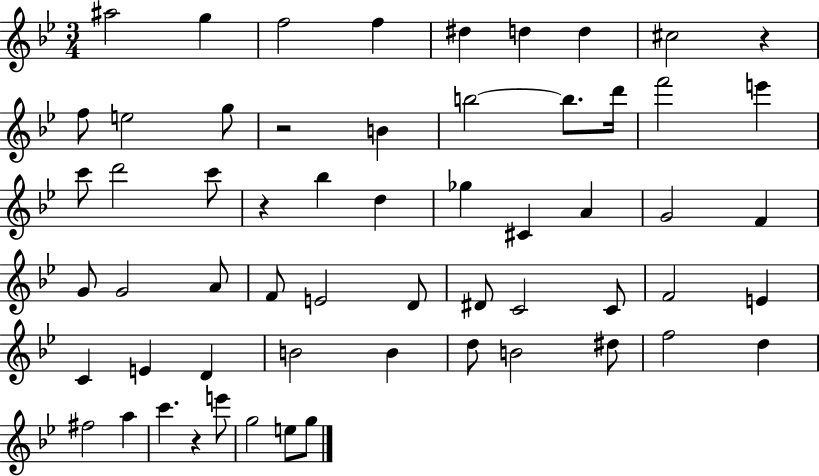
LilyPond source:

{
  \clef treble
  \numericTimeSignature
  \time 3/4
  \key bes \major
  ais''2 g''4 | f''2 f''4 | dis''4 d''4 d''4 | cis''2 r4 | \break f''8 e''2 g''8 | r2 b'4 | b''2~ b''8. d'''16 | f'''2 e'''4 | \break c'''8 d'''2 c'''8 | r4 bes''4 d''4 | ges''4 cis'4 a'4 | g'2 f'4 | \break g'8 g'2 a'8 | f'8 e'2 d'8 | dis'8 c'2 c'8 | f'2 e'4 | \break c'4 e'4 d'4 | b'2 b'4 | d''8 b'2 dis''8 | f''2 d''4 | \break fis''2 a''4 | c'''4. r4 e'''8 | g''2 e''8 g''8 | \bar "|."
}